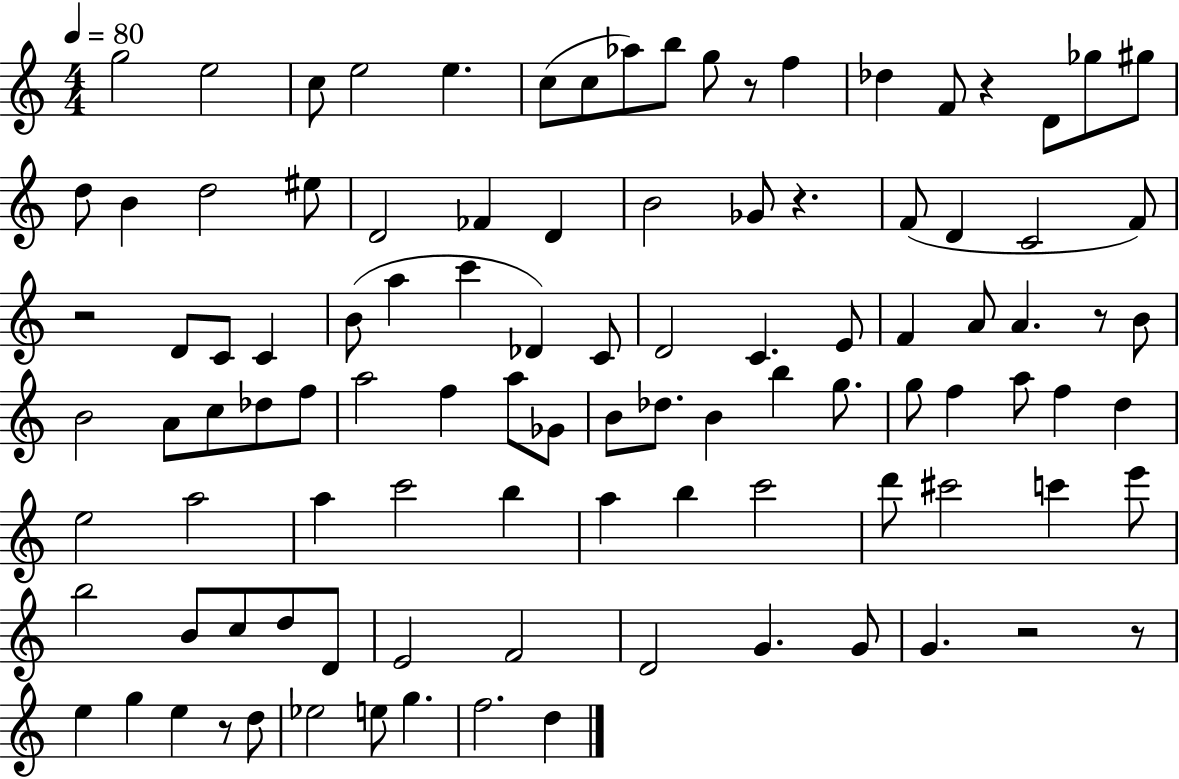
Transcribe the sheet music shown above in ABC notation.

X:1
T:
M:4/4
L:1/8
Q:1/4=80
K:C
g4 e4 | c e4 e3 | (c c _a) b g z f2 | _d2 F z2 =D _g ^g |
d B2 d4 ^e | D4 _F2 D2 | B4 _G z3 | (F D2 C4 F) |
z4 D C C2 | (B a2 c'2 _D2) C | D4 C3 E | F2 A A3 z B |
B4 A c _d f | a4 f2 a _G | B _d3/2 B2 b2 g3/2 | g f2 a f2 d2 |
e4 a4 | a2 c'4 b2 | a2 b2 c'4 | d' ^c'4 =c'2 e' |
b4 B c d D | E4 F4 | D4 G3 G | G3 z4 z |
e2 g2 e2 z d | _e4 =e g3 | f6 d2 |]